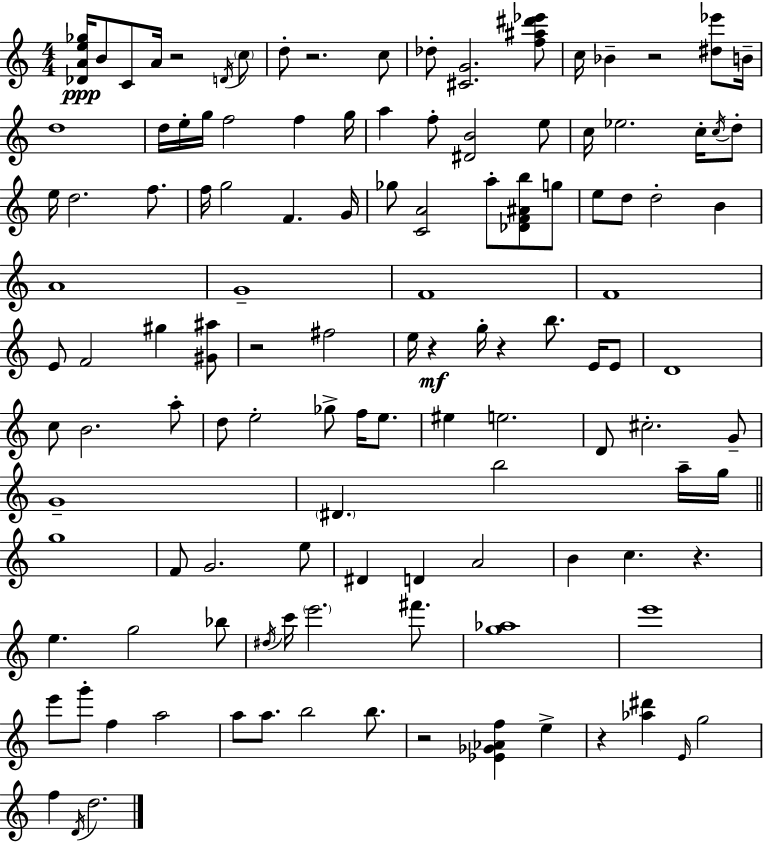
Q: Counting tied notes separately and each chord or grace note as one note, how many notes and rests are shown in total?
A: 123